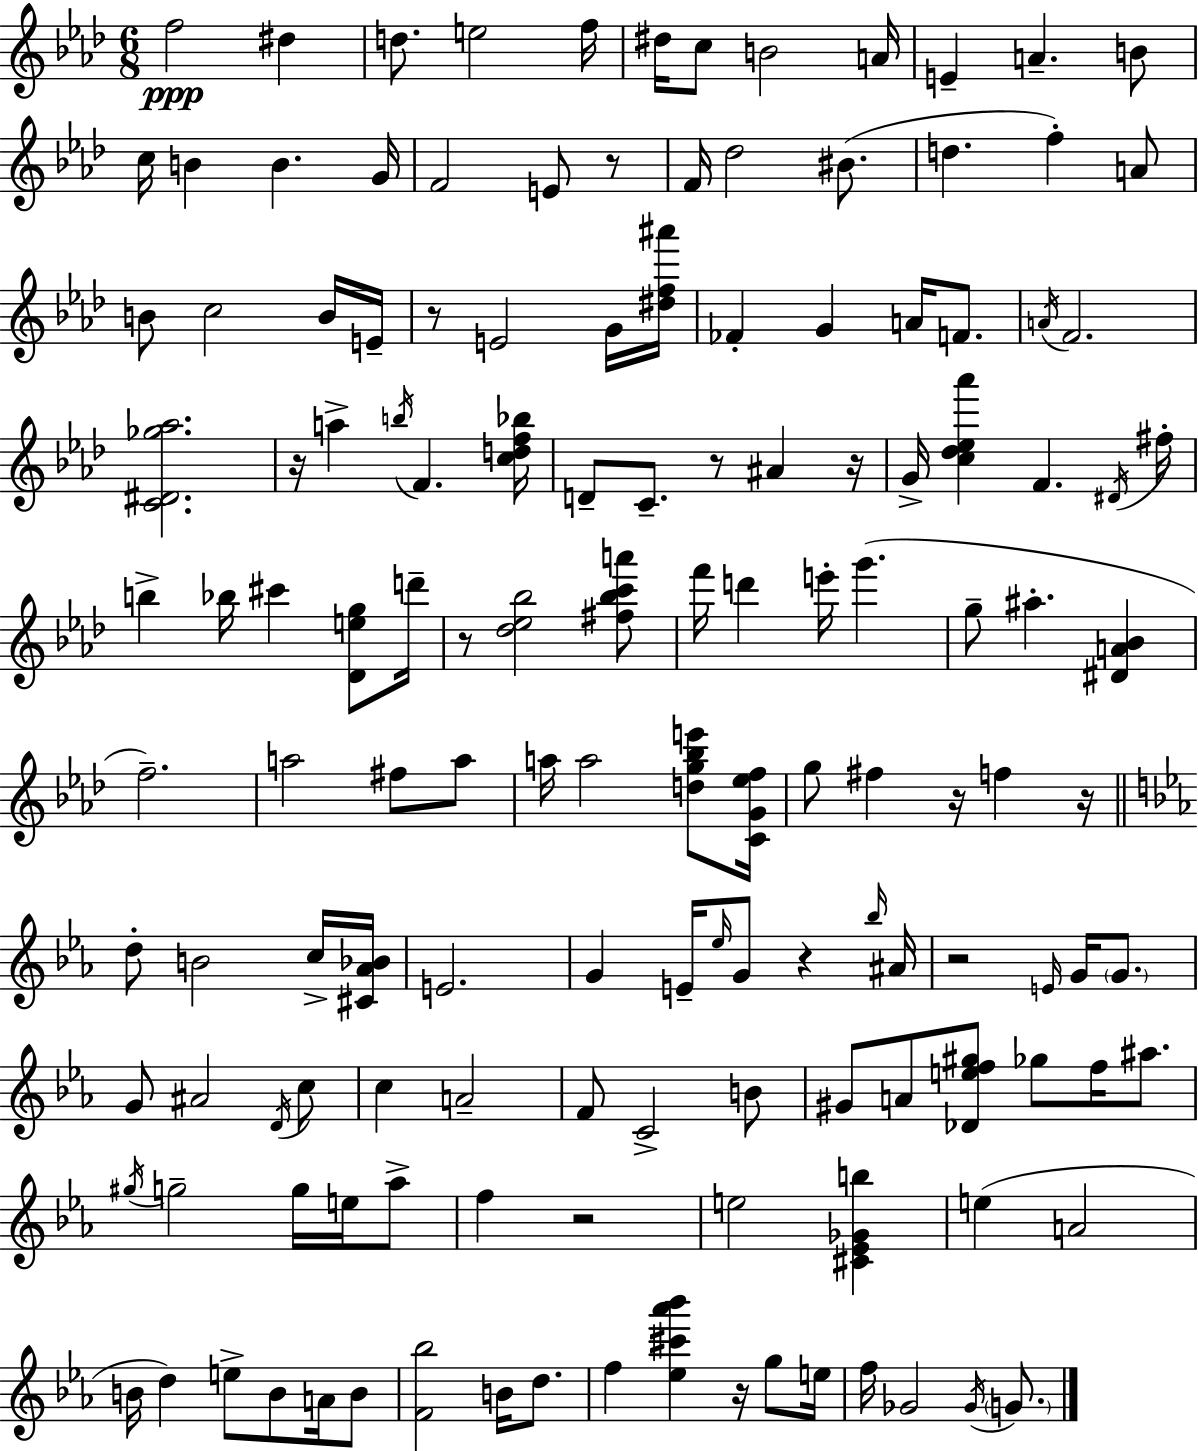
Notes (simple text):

F5/h D#5/q D5/e. E5/h F5/s D#5/s C5/e B4/h A4/s E4/q A4/q. B4/e C5/s B4/q B4/q. G4/s F4/h E4/e R/e F4/s Db5/h B#4/e. D5/q. F5/q A4/e B4/e C5/h B4/s E4/s R/e E4/h G4/s [D#5,F5,A#6]/s Fb4/q G4/q A4/s F4/e. {A4/s} F4/h. [C4,D#4,Gb5,Ab5]/h. R/s A5/q {B5/s} F4/q. [C5,D5,F5,Bb5]/s D4/e C4/e. R/e A#4/q R/s G4/s [C5,Db5,Eb5,Ab6]/q F4/q. {D#4/s} F#5/s B5/q Bb5/s C#6/q [Db4,E5,G5]/e D6/s R/e [Db5,Eb5,Bb5]/h [F#5,Bb5,C6,A6]/e F6/s D6/q E6/s G6/q. G5/e A#5/q. [D#4,A4,Bb4]/q F5/h. A5/h F#5/e A5/e A5/s A5/h [D5,G5,Bb5,E6]/e [C4,G4,Eb5,F5]/s G5/e F#5/q R/s F5/q R/s D5/e B4/h C5/s [C#4,Ab4,Bb4]/s E4/h. G4/q E4/s {Eb5/s} G4/e R/q {Bb5/s} A#4/s R/h {E4/s} G4/s G4/e. G4/e A#4/h {D4/s} C5/e C5/q A4/h F4/e C4/h B4/e G#4/e A4/e [Db4,E5,F5,G#5]/e Gb5/e F5/s A#5/e. {G#5/s} G5/h G5/s E5/s Ab5/e F5/q R/h E5/h [C#4,Eb4,Gb4,B5]/q E5/q A4/h B4/s D5/q E5/e B4/e A4/s B4/e [F4,Bb5]/h B4/s D5/e. F5/q [Eb5,C#6,Ab6,Bb6]/q R/s G5/e E5/s F5/s Gb4/h {Gb4/s} G4/e.